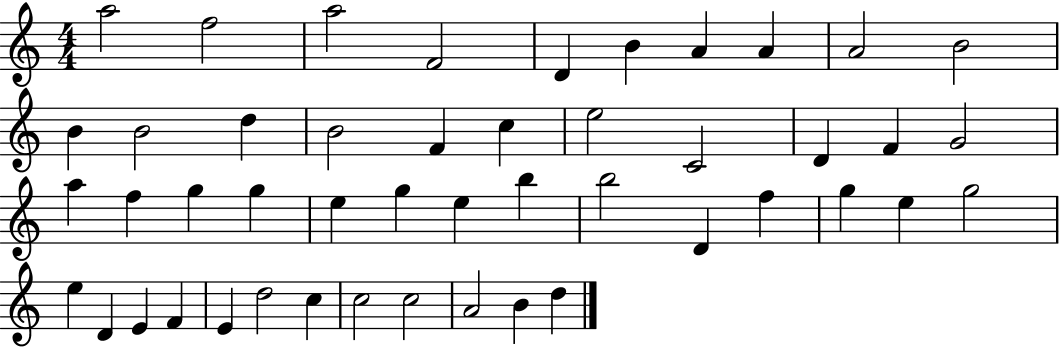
X:1
T:
M:4/4
L:1/8
K:C
a4 f4 | a4 F4 | D2 B2 A2 A2 | A4 B4 |
B2 B4 d2 | B4 F2 c2 | e4 C4 | D2 F2 G4 |
a2 f2 g2 g2 | e2 g2 e2 b2 | b4 D2 f2 | g2 e2 g4 |
e2 D2 E2 F2 | E2 d4 c2 | c4 c4 | A4 B2 d2 |]